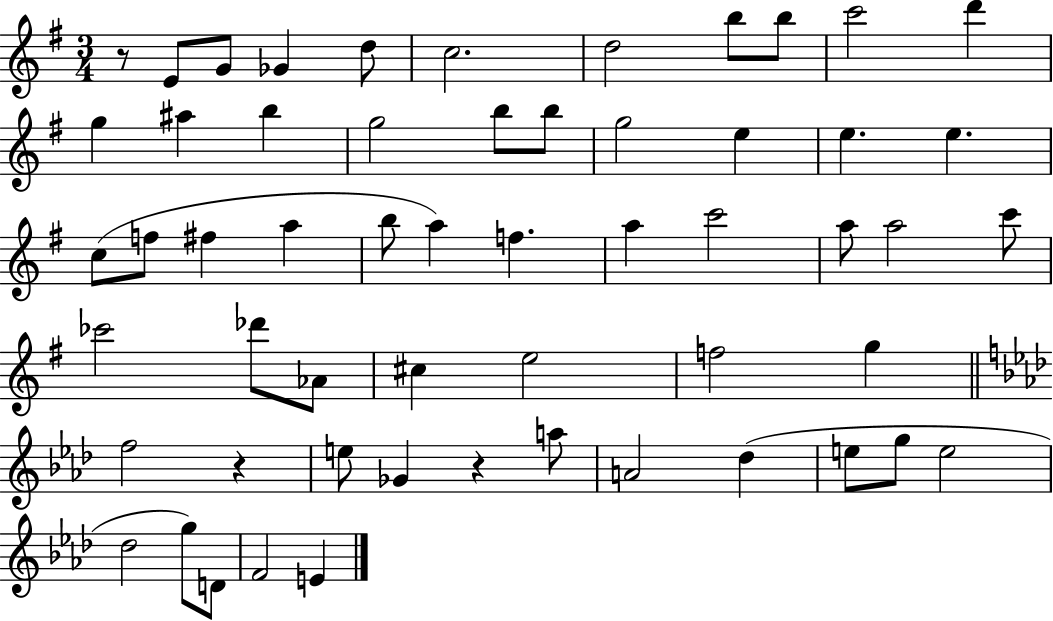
R/e E4/e G4/e Gb4/q D5/e C5/h. D5/h B5/e B5/e C6/h D6/q G5/q A#5/q B5/q G5/h B5/e B5/e G5/h E5/q E5/q. E5/q. C5/e F5/e F#5/q A5/q B5/e A5/q F5/q. A5/q C6/h A5/e A5/h C6/e Cb6/h Db6/e Ab4/e C#5/q E5/h F5/h G5/q F5/h R/q E5/e Gb4/q R/q A5/e A4/h Db5/q E5/e G5/e E5/h Db5/h G5/e D4/e F4/h E4/q